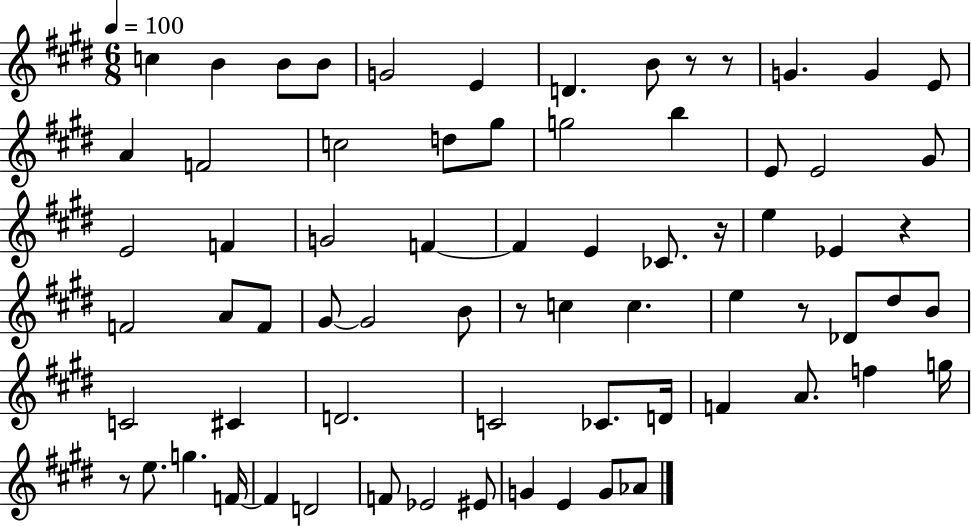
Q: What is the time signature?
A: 6/8